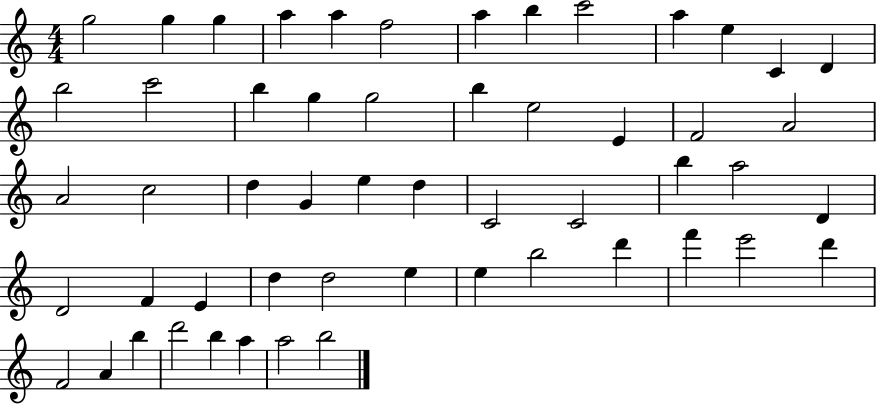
G5/h G5/q G5/q A5/q A5/q F5/h A5/q B5/q C6/h A5/q E5/q C4/q D4/q B5/h C6/h B5/q G5/q G5/h B5/q E5/h E4/q F4/h A4/h A4/h C5/h D5/q G4/q E5/q D5/q C4/h C4/h B5/q A5/h D4/q D4/h F4/q E4/q D5/q D5/h E5/q E5/q B5/h D6/q F6/q E6/h D6/q F4/h A4/q B5/q D6/h B5/q A5/q A5/h B5/h